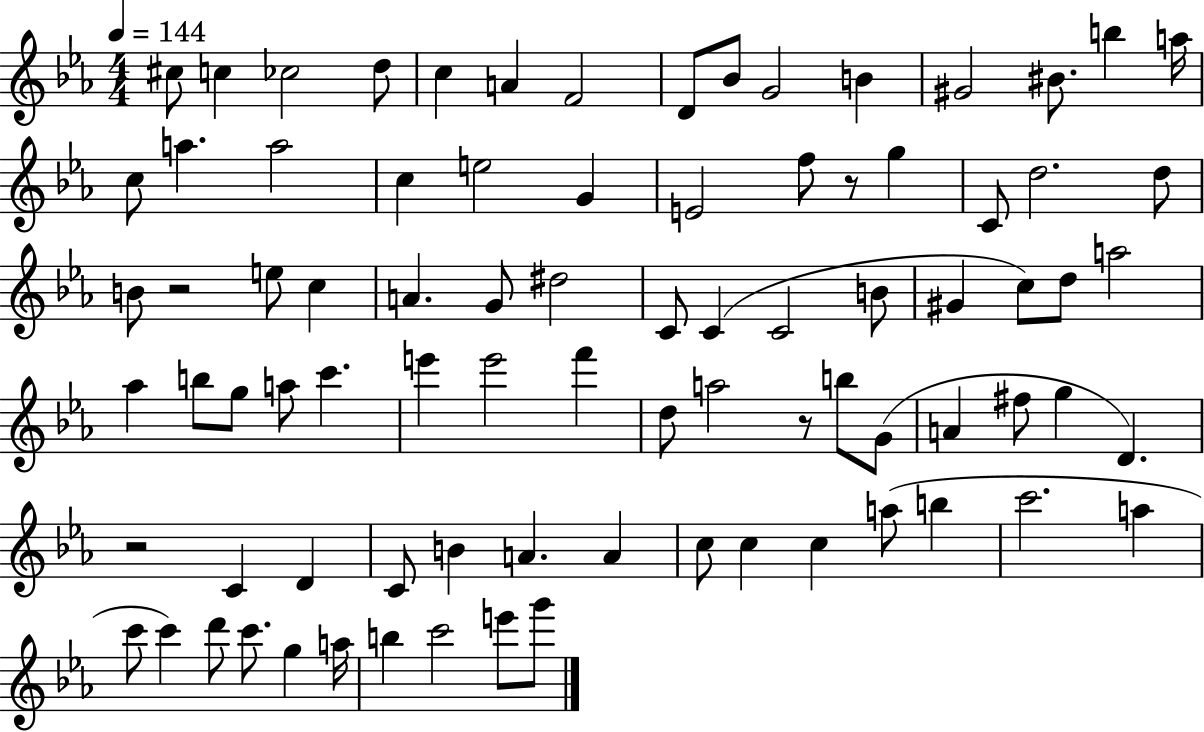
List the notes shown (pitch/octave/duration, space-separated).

C#5/e C5/q Cb5/h D5/e C5/q A4/q F4/h D4/e Bb4/e G4/h B4/q G#4/h B#4/e. B5/q A5/s C5/e A5/q. A5/h C5/q E5/h G4/q E4/h F5/e R/e G5/q C4/e D5/h. D5/e B4/e R/h E5/e C5/q A4/q. G4/e D#5/h C4/e C4/q C4/h B4/e G#4/q C5/e D5/e A5/h Ab5/q B5/e G5/e A5/e C6/q. E6/q E6/h F6/q D5/e A5/h R/e B5/e G4/e A4/q F#5/e G5/q D4/q. R/h C4/q D4/q C4/e B4/q A4/q. A4/q C5/e C5/q C5/q A5/e B5/q C6/h. A5/q C6/e C6/q D6/e C6/e. G5/q A5/s B5/q C6/h E6/e G6/e